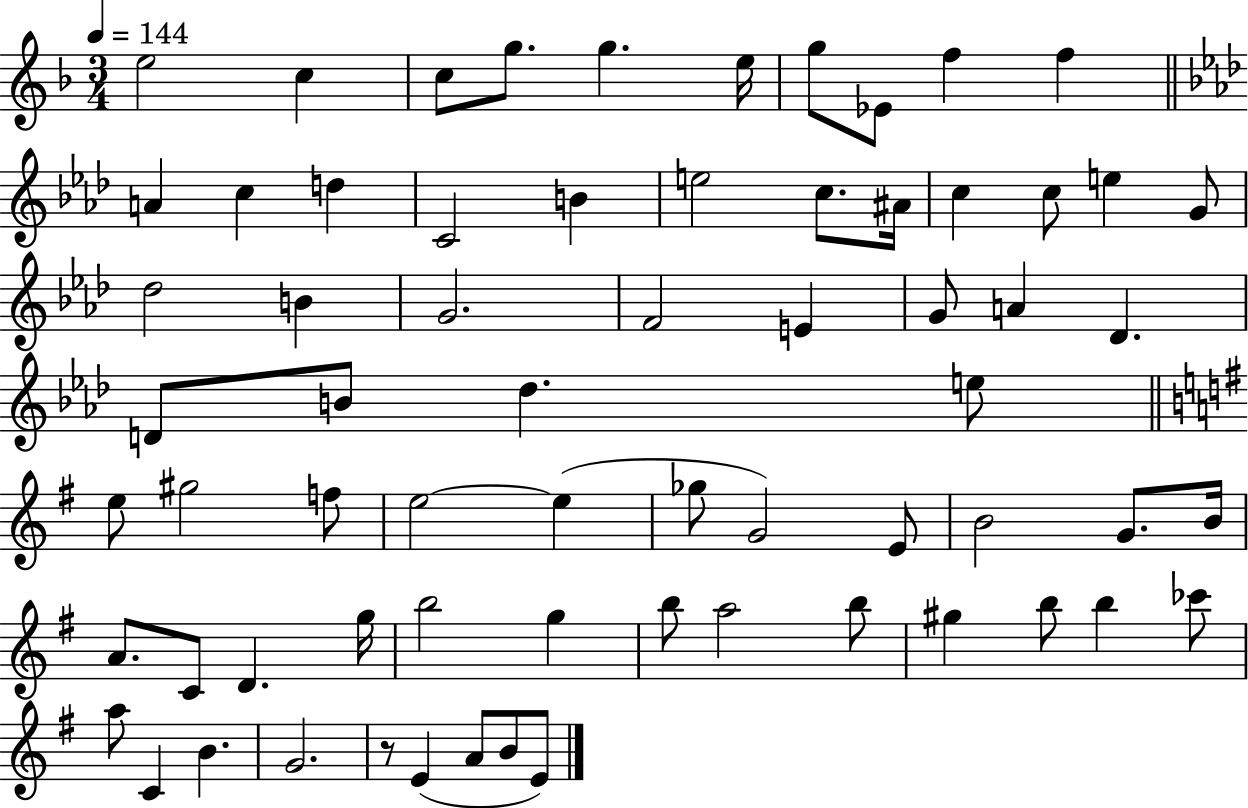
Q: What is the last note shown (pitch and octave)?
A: E4